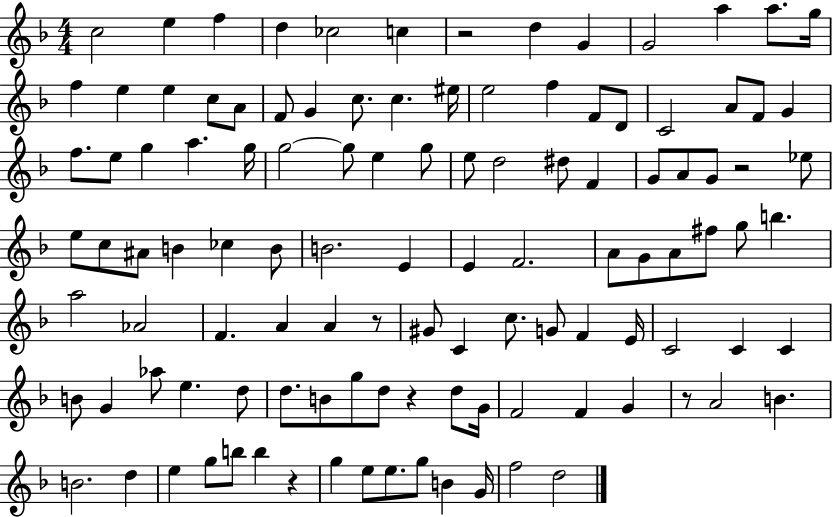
X:1
T:
M:4/4
L:1/8
K:F
c4 e2 f2 | d2 _c4 =c2 | z4 d2 G2 | G4 a2 a3/2 g/2 |
f2 e2 e2 c A | F G2 c3/2 c3 ^e/2 | e4 f2 F D | C4 A F G2 |
f3/2 e g2 a3 g/2 | g4- g e2 g | e d4 ^d F2 | G A G z4 _e |
e c ^A =B2 _c2 =B | =B6 E2 | E2 F6 | A G A ^f g =b3 |
a4 _A4 | F3 A2 A2 z | ^G C2 c3/2 =G F2 E/2 | C4 C2 C2 |
=B G2 _a e3 d | d3/2 =B g d z2 d G/2 | F4 F2 G2 | z A4 =B3 |
=B6 d2 | e2 g =b =b2 z2 | g2 e e3/2 g =B2 G/2 | f4 d4 |]